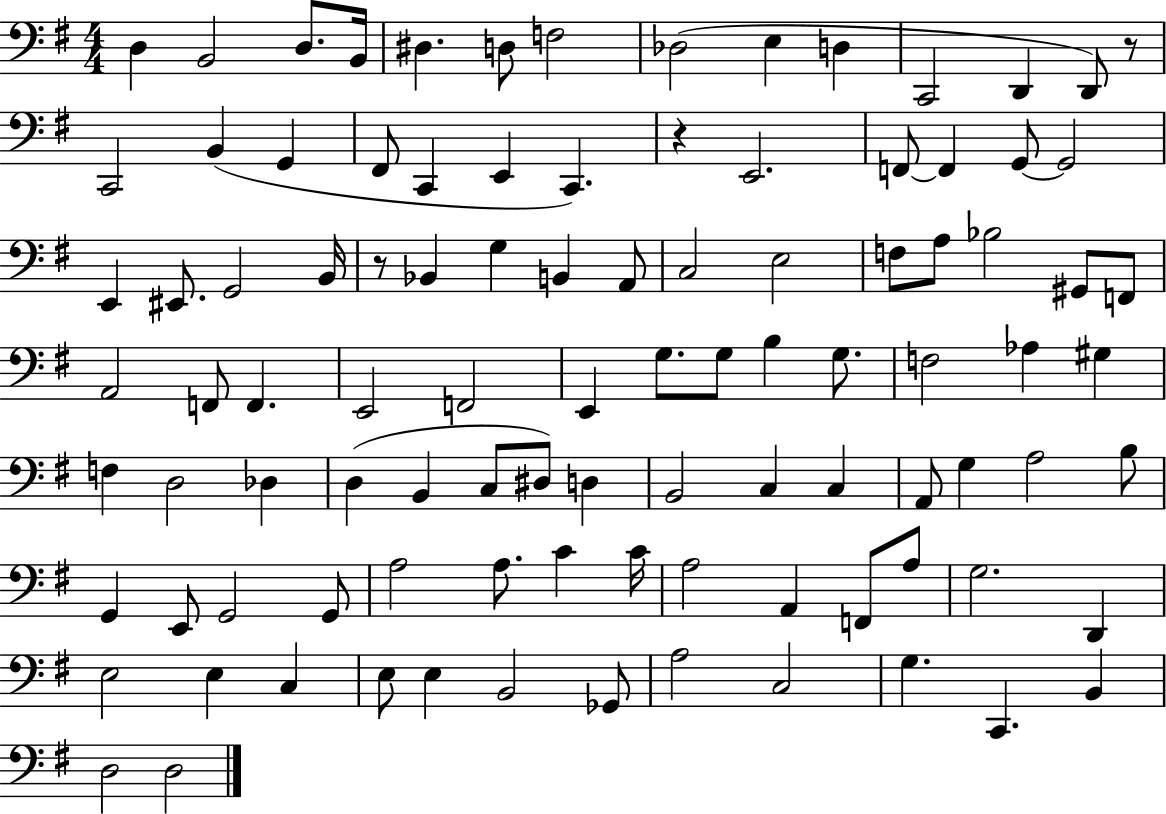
X:1
T:
M:4/4
L:1/8
K:G clef=bass
D,2 B,,4 D,3/2 B,,/2 | ^D,3 =D, =F,4 | (_D,4 E,2 =D,2 | C,,4 D,,2 D,,) z |
C,,4 (B,,2 G,,2 | F,, C,,2 E,,2 C,,3) | z2 E,,6 | =F,,- =F,,2 G,,- G,,4 |
E,,2 ^E,,3/2 G,,4 B,,/2 | z _B,,2 G,2 =B,,2 A,, | C,4 E,4 | =F, A, _B,4 ^G,, =F,, |
A,,4 =F,, =F,,3 | E,,4 =F,,4 | E,,2 G,3/2 G, B,2 G,3/2 | =F,4 _A,2 ^G,2 |
=F,2 D,4 _D,2 | (D,2 B,,2 C, ^D,) =D,2 | B,,4 C,2 C,2 | A,, G,2 A,4 B, |
G,,2 E,, G,,4 G,, | A,4 A,3/2 C2 C/2 | A,4 A,,2 =F,, A, | G,6 D,,2 |
E,4 E,2 C,2 | E, E,2 B,,4 _G,, | A,4 C,4 | G,3 C,,3 B,,2 |
D,4 D,4 |]